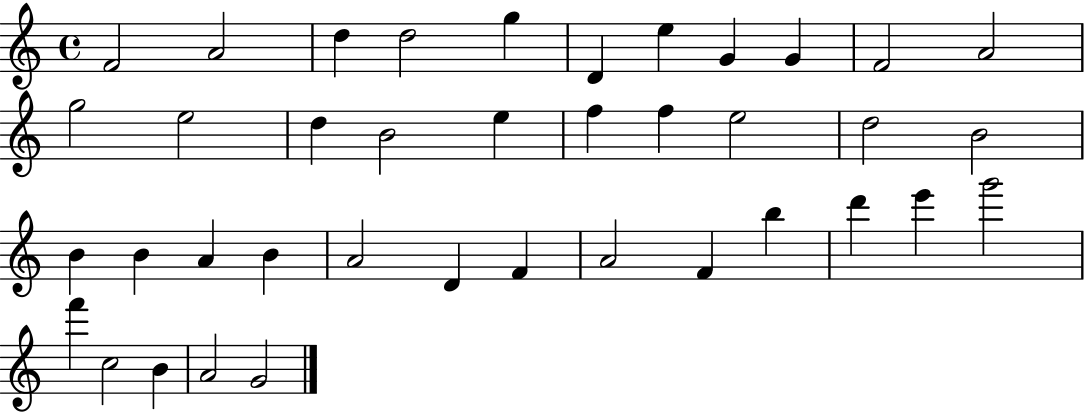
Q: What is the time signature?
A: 4/4